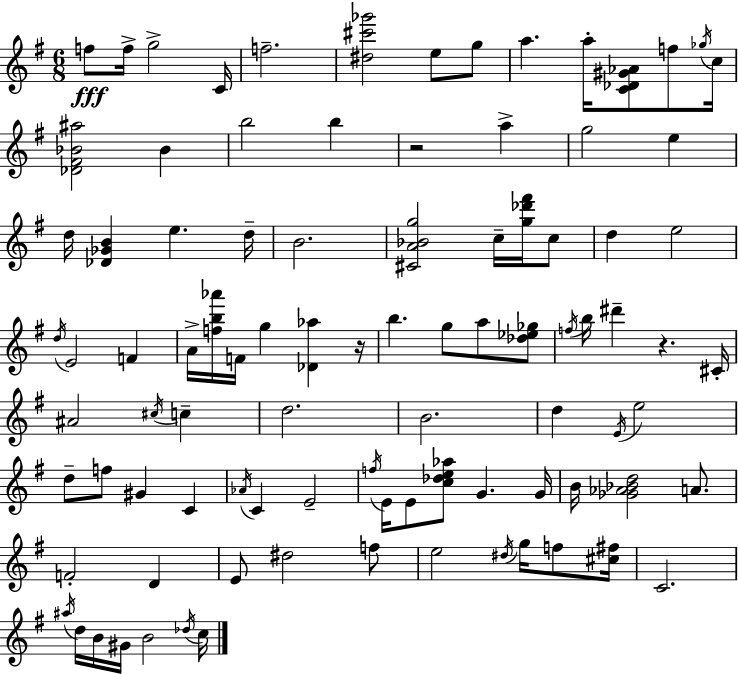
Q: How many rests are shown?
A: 3